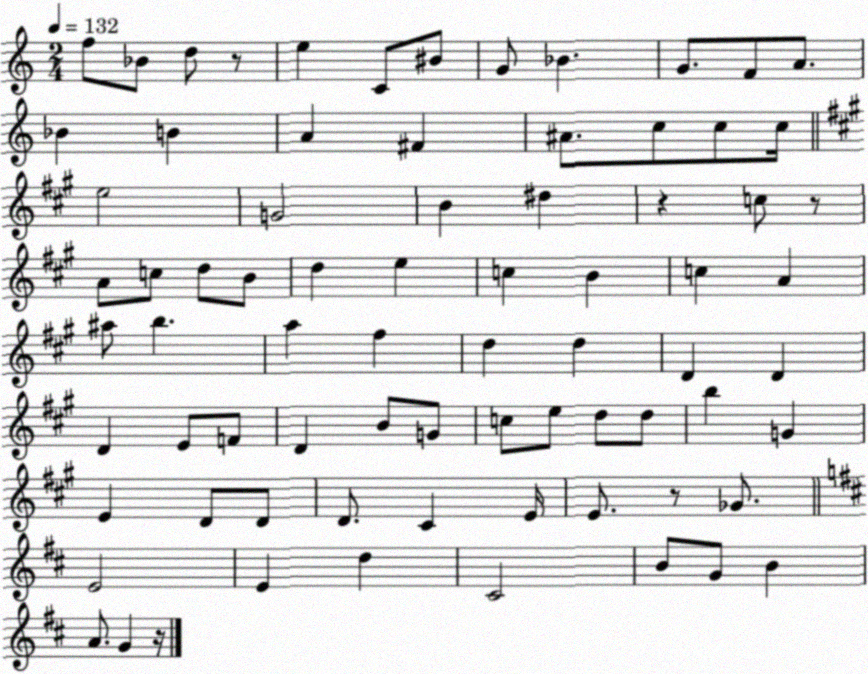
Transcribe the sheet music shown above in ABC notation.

X:1
T:
M:2/4
L:1/8
Q:1/4=132
K:C
f _B d z | e2 C ^B | G _B3 | G3/2 F A3/2 |
_B2 =B2 | A2 ^F2 | ^A3/2 c c c/2 ||
K:A
e4 | =G4 | B2 ^d2 | z2 =c z |
A =c d B | d2 e2 | =c2 B2 | =c2 A2 |
^a b3 | a2 f2 | d2 d2 | D2 D2 |
D2 E =F | D2 B =G | =c e d d | b2 =G2 |
E2 D D | D3/2 C2 E/2 | E3/2 z _G3/2 ||
K:D
E4 | E2 d2 | C4 | B G B2 |
A3/2 G2 z/2 |]